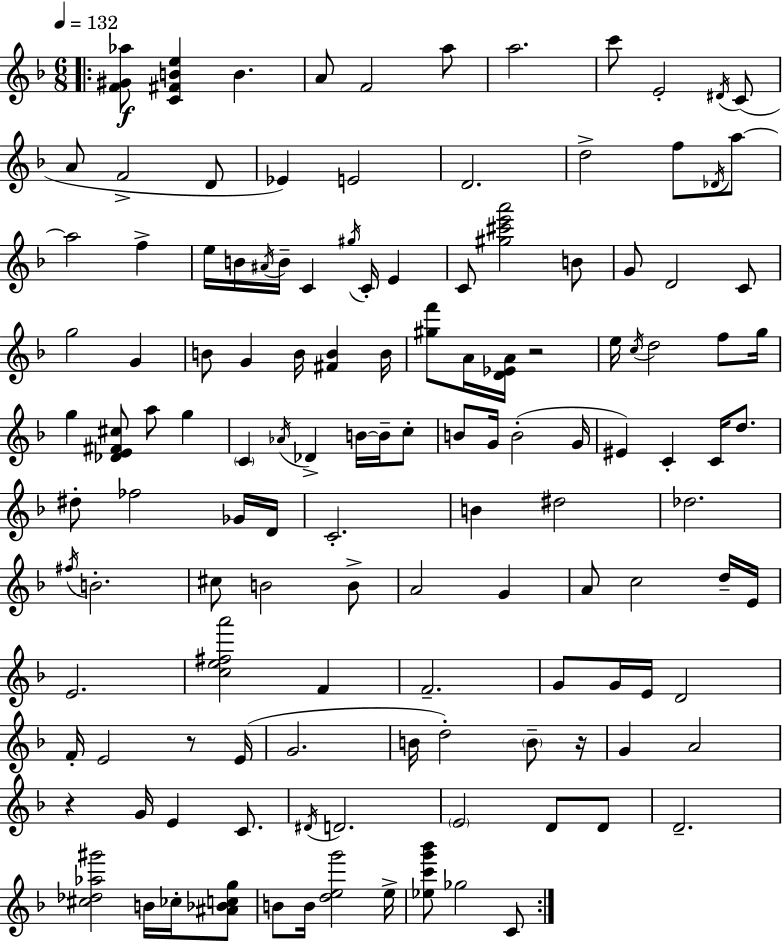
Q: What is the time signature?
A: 6/8